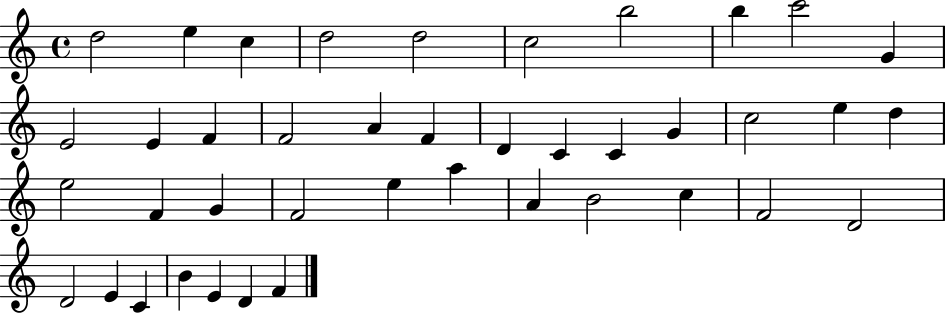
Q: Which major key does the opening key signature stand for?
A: C major